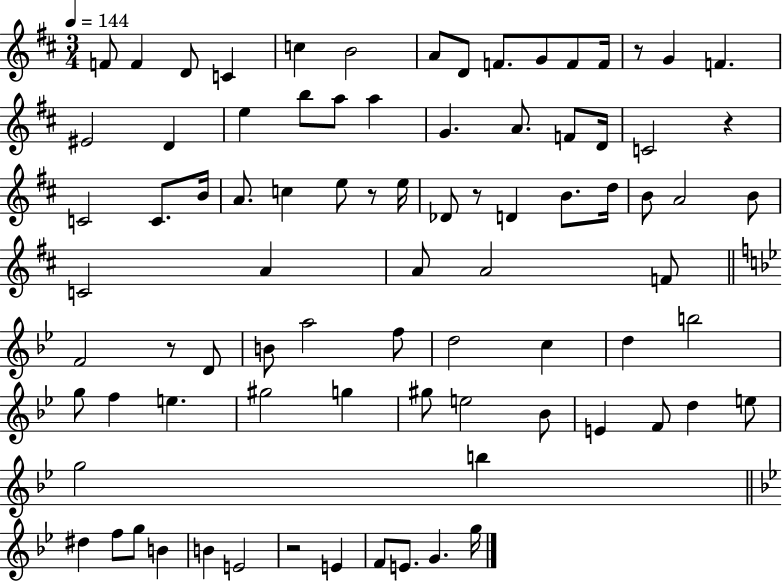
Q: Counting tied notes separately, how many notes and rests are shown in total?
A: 84